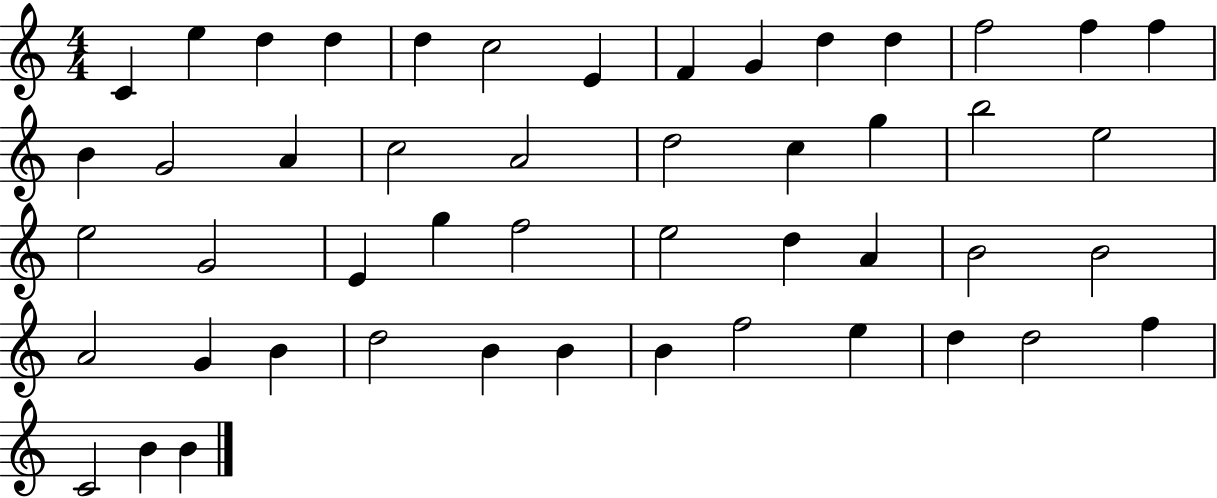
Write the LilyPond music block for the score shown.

{
  \clef treble
  \numericTimeSignature
  \time 4/4
  \key c \major
  c'4 e''4 d''4 d''4 | d''4 c''2 e'4 | f'4 g'4 d''4 d''4 | f''2 f''4 f''4 | \break b'4 g'2 a'4 | c''2 a'2 | d''2 c''4 g''4 | b''2 e''2 | \break e''2 g'2 | e'4 g''4 f''2 | e''2 d''4 a'4 | b'2 b'2 | \break a'2 g'4 b'4 | d''2 b'4 b'4 | b'4 f''2 e''4 | d''4 d''2 f''4 | \break c'2 b'4 b'4 | \bar "|."
}